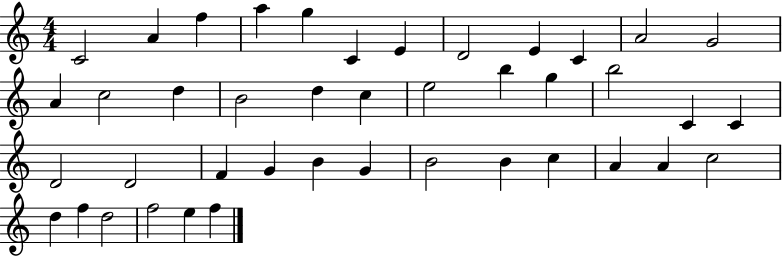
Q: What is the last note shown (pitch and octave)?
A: F5